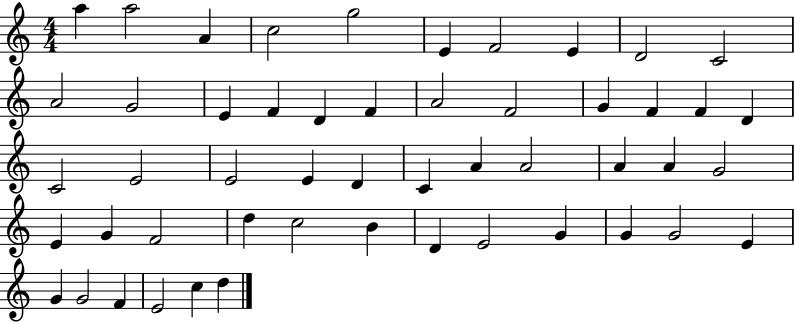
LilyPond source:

{
  \clef treble
  \numericTimeSignature
  \time 4/4
  \key c \major
  a''4 a''2 a'4 | c''2 g''2 | e'4 f'2 e'4 | d'2 c'2 | \break a'2 g'2 | e'4 f'4 d'4 f'4 | a'2 f'2 | g'4 f'4 f'4 d'4 | \break c'2 e'2 | e'2 e'4 d'4 | c'4 a'4 a'2 | a'4 a'4 g'2 | \break e'4 g'4 f'2 | d''4 c''2 b'4 | d'4 e'2 g'4 | g'4 g'2 e'4 | \break g'4 g'2 f'4 | e'2 c''4 d''4 | \bar "|."
}